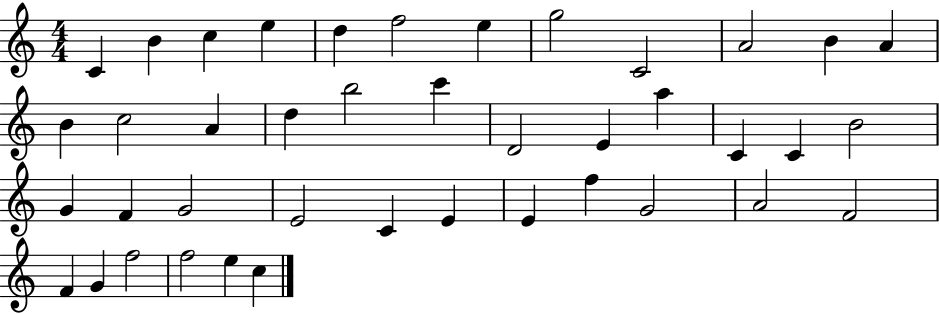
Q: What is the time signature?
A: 4/4